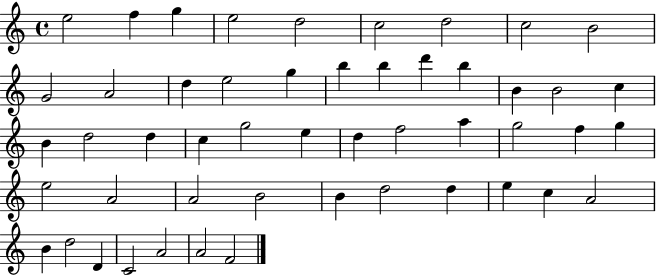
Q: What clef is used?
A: treble